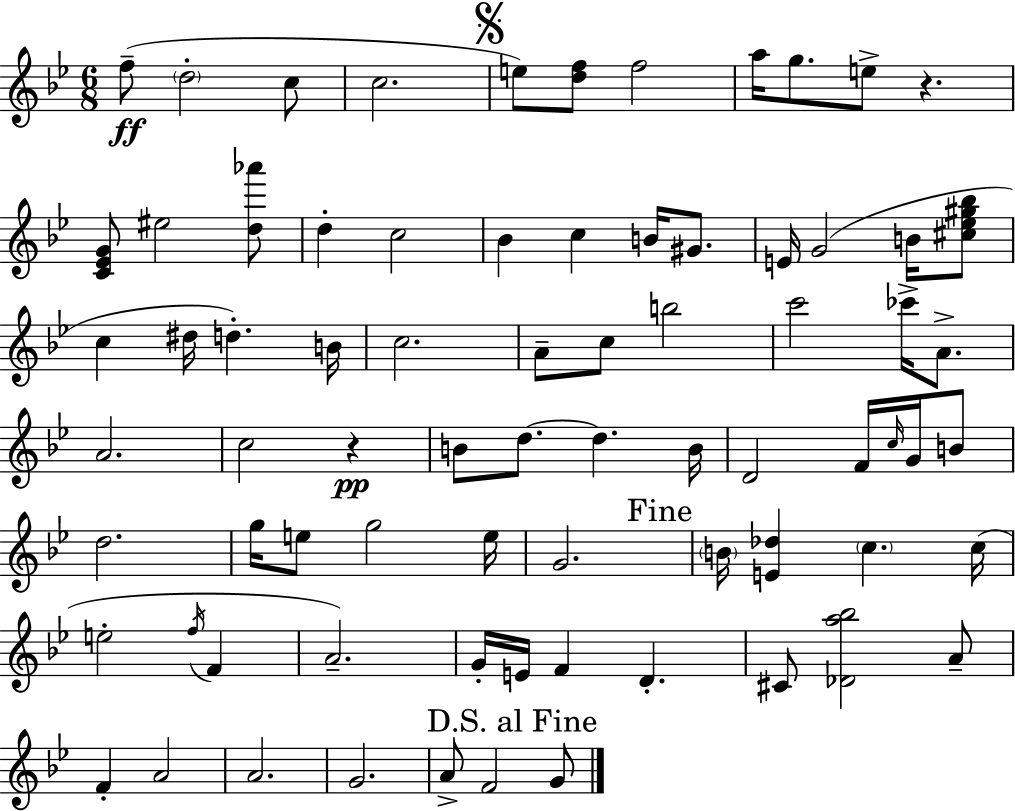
{
  \clef treble
  \numericTimeSignature
  \time 6/8
  \key g \minor
  f''8--(\ff \parenthesize d''2-. c''8 | c''2. | \mark \markup { \musicglyph "scripts.segno" } e''8) <d'' f''>8 f''2 | a''16 g''8. e''8-> r4. | \break <c' ees' g'>8 eis''2 <d'' aes'''>8 | d''4-. c''2 | bes'4 c''4 b'16 gis'8. | e'16 g'2( b'16 <cis'' ees'' gis'' bes''>8 | \break c''4 dis''16 d''4.-.) b'16 | c''2. | a'8-- c''8 b''2 | c'''2 ces'''16-> a'8.-> | \break a'2. | c''2 r4\pp | b'8 d''8.~ d''4. b'16 | d'2 f'16 \grace { c''16 } g'16 b'8 | \break d''2. | g''16 e''8 g''2 e''16 | g'2. | \once \override Score.RehearsalMark.break-visibility = #begin-of-line-invisible \once \override Score.RehearsalMark.self-alignment-X = #RIGHT \mark "Fine" \parenthesize b'16 <e' des''>4 \parenthesize c''4. c''16( | \break e''2-. \acciaccatura { f''16 } f'4 | a'2.--) | g'16-. e'16 f'4 d'4.-. | cis'8 <des' a'' bes''>2 a'8-- | \break f'4-. a'2 | a'2. | g'2. | a'8-> f'2 g'8 | \break \once \override Score.RehearsalMark.break-visibility = #begin-of-line-invisible \once \override Score.RehearsalMark.self-alignment-X = #RIGHT \mark "D.S. al Fine" \bar "|."
}